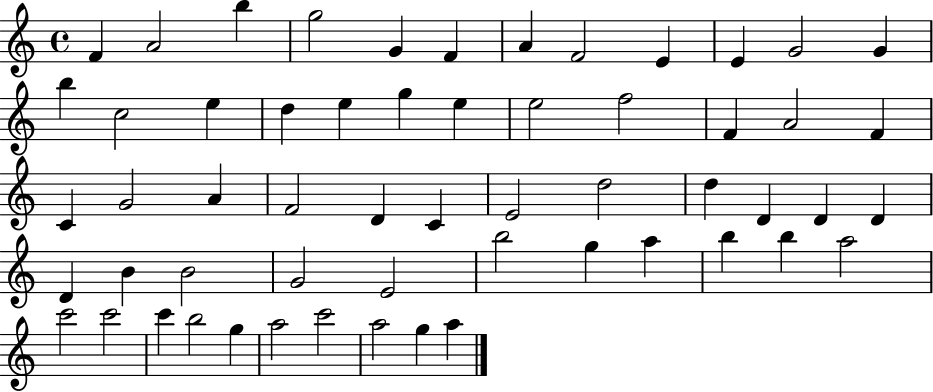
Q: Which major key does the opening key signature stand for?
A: C major